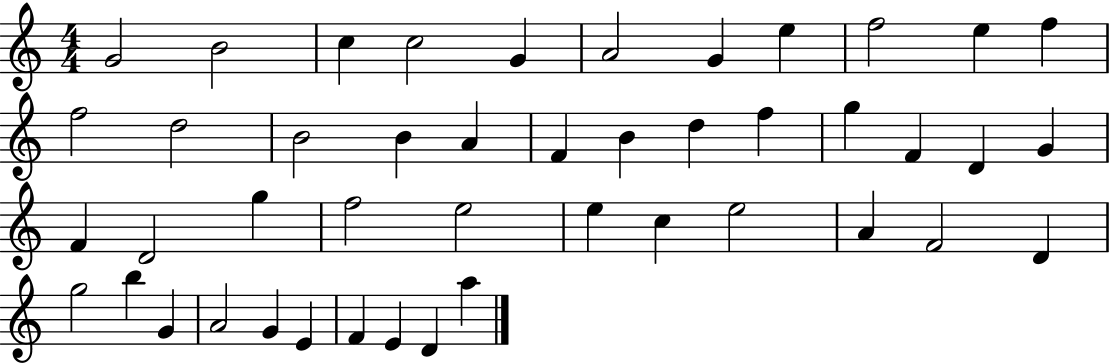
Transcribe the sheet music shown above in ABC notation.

X:1
T:
M:4/4
L:1/8
K:C
G4 B4 | c2 c4 G2 | A4 G2 e2 | f4 e2 f2 |
f4 d4 | B4 B2 A2 | F2 B2 d2 f2 | g2 F2 D2 G2 |
F2 D4 g2 | f4 e4 | e2 c2 e4 | A2 F4 D2 |
g4 b2 G2 | A4 G2 E2 | F2 E2 D2 a2 |]